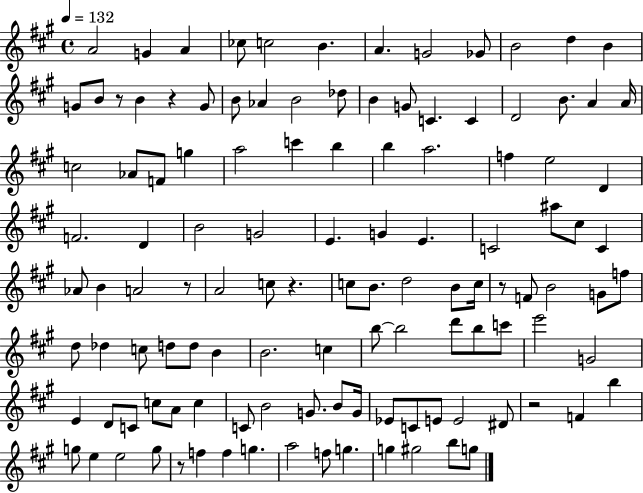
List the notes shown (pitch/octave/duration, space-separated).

A4/h G4/q A4/q Cb5/e C5/h B4/q. A4/q. G4/h Gb4/e B4/h D5/q B4/q G4/e B4/e R/e B4/q R/q G4/e B4/e Ab4/q B4/h Db5/e B4/q G4/e C4/q. C4/q D4/h B4/e. A4/q A4/s C5/h Ab4/e F4/e G5/q A5/h C6/q B5/q B5/q A5/h. F5/q E5/h D4/q F4/h. D4/q B4/h G4/h E4/q. G4/q E4/q. C4/h A#5/e C#5/e C4/q Ab4/e B4/q A4/h R/e A4/h C5/e R/q. C5/e B4/e. D5/h B4/e C5/s R/e F4/e B4/h G4/e F5/e D5/e Db5/q C5/e D5/e D5/e B4/q B4/h. C5/q B5/e B5/h D6/e B5/e C6/e E6/h G4/h E4/q D4/e C4/e C5/e A4/e C5/q C4/e B4/h G4/e. B4/e G4/s Eb4/e C4/e E4/e E4/h D#4/e R/h F4/q B5/q G5/e E5/q E5/h G5/e R/e F5/q F5/q G5/q. A5/h F5/e G5/q. G5/q G#5/h B5/e G5/e